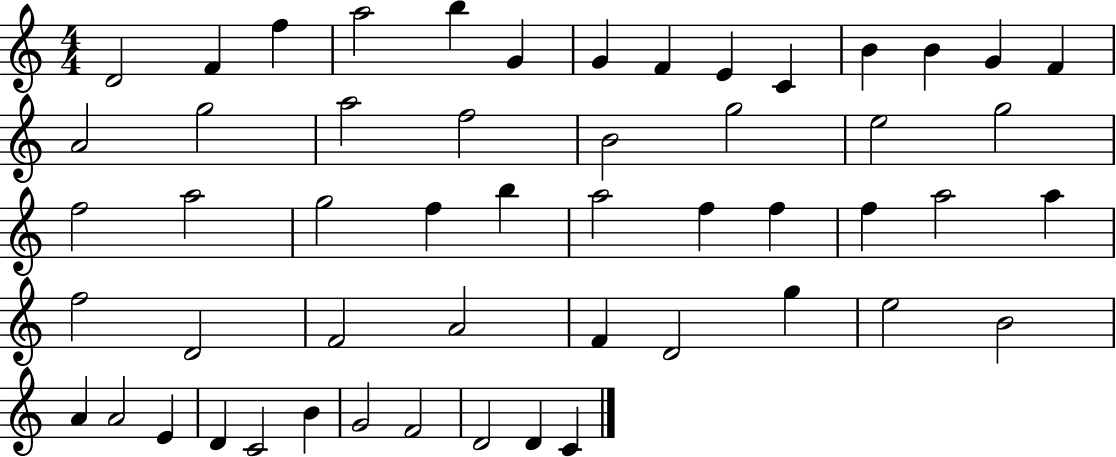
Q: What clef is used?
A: treble